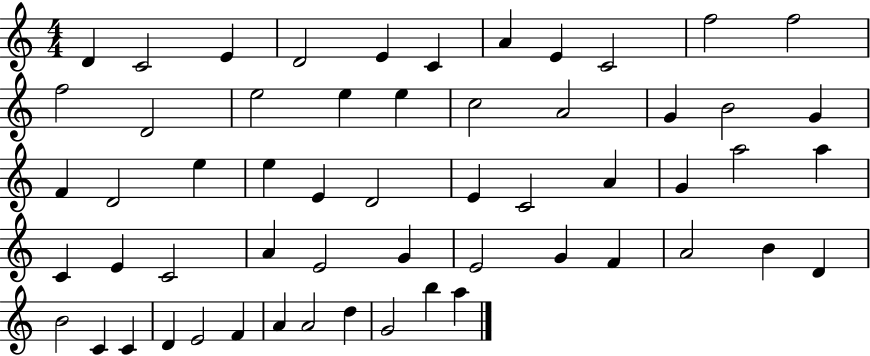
D4/q C4/h E4/q D4/h E4/q C4/q A4/q E4/q C4/h F5/h F5/h F5/h D4/h E5/h E5/q E5/q C5/h A4/h G4/q B4/h G4/q F4/q D4/h E5/q E5/q E4/q D4/h E4/q C4/h A4/q G4/q A5/h A5/q C4/q E4/q C4/h A4/q E4/h G4/q E4/h G4/q F4/q A4/h B4/q D4/q B4/h C4/q C4/q D4/q E4/h F4/q A4/q A4/h D5/q G4/h B5/q A5/q